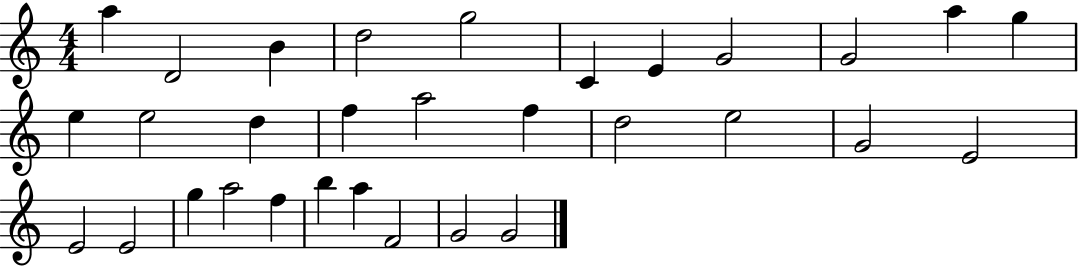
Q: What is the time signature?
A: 4/4